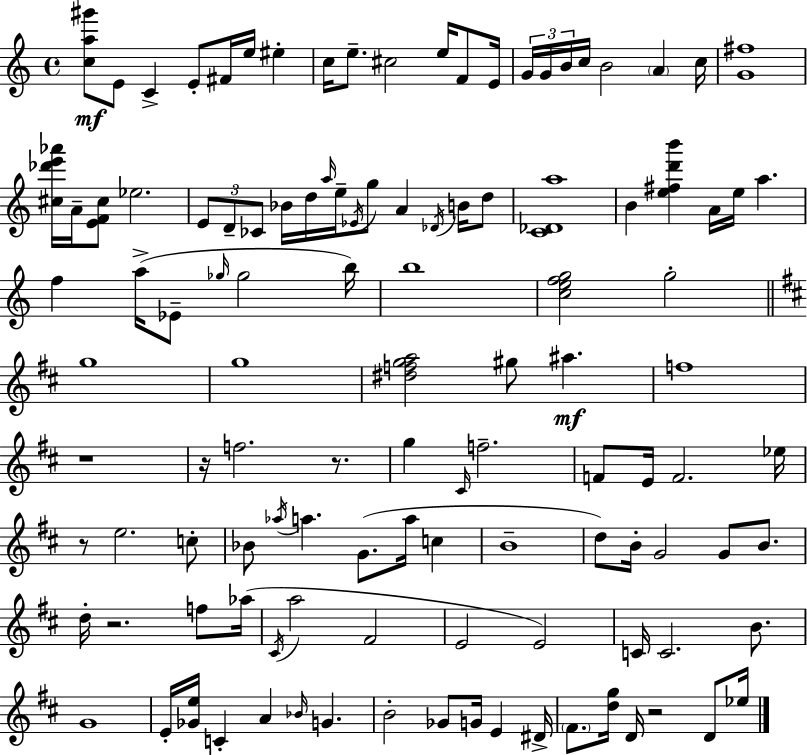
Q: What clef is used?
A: treble